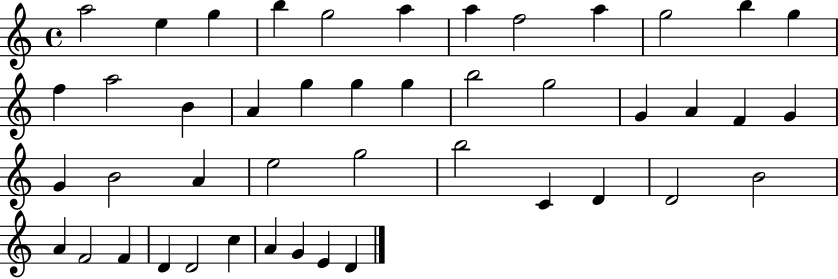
A5/h E5/q G5/q B5/q G5/h A5/q A5/q F5/h A5/q G5/h B5/q G5/q F5/q A5/h B4/q A4/q G5/q G5/q G5/q B5/h G5/h G4/q A4/q F4/q G4/q G4/q B4/h A4/q E5/h G5/h B5/h C4/q D4/q D4/h B4/h A4/q F4/h F4/q D4/q D4/h C5/q A4/q G4/q E4/q D4/q